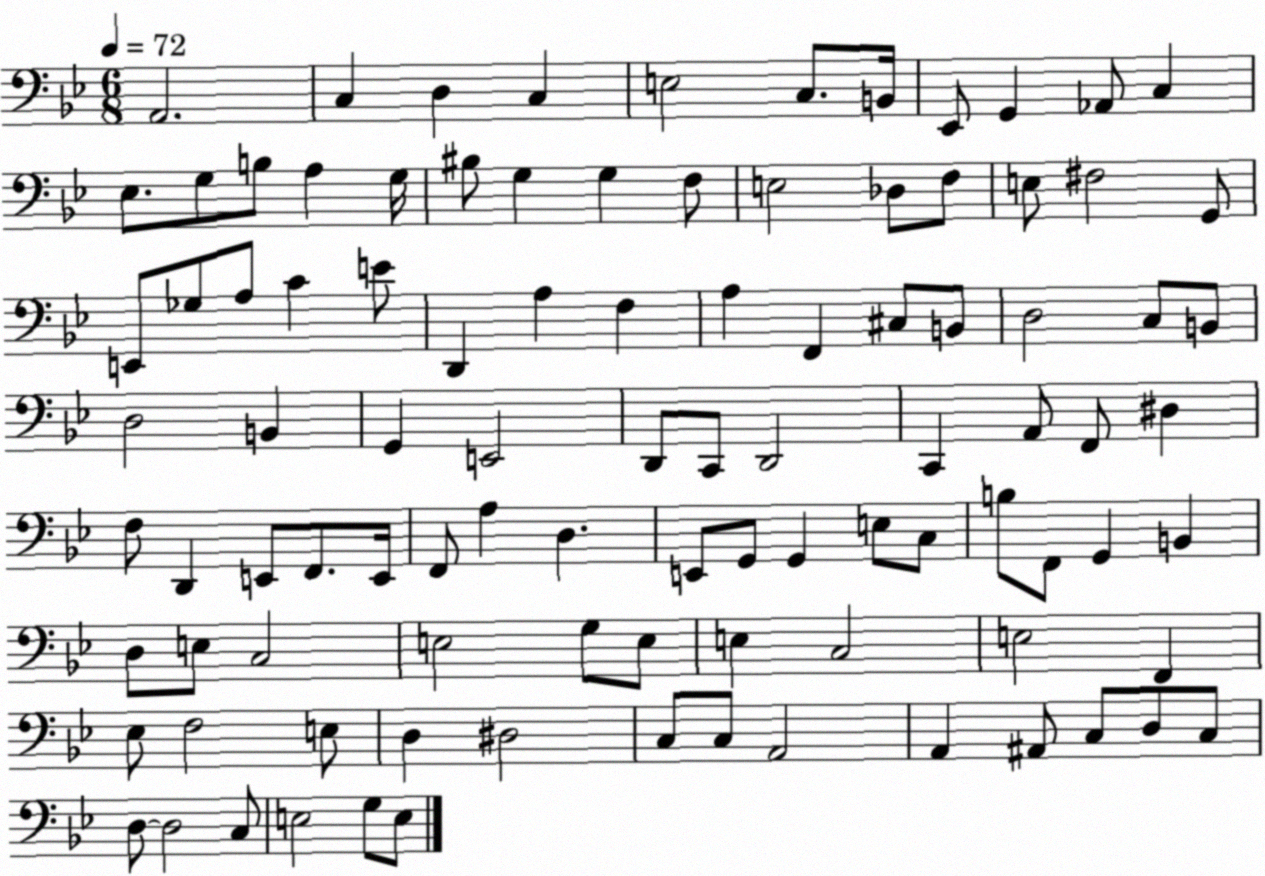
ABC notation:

X:1
T:
M:6/8
L:1/8
Q:1/4=72
K:Bb clef=bass
A,,6 | C,2 D,2 C,2 | =E,4 C,3/2 =B,,/2 | E,, G,,2 _A,, C,2 |
E,3/2 G, =B, A,2 G,/2 | ^B, G,2 G,2 F, | =E,4 _D, F, | =E, ^F,4 G,, |
=E,, _G, A, C2 =E | D,,2 A,2 F,2 | A,2 F,,2 ^C, =B,, | D,4 C, =B,, |
D,4 =B,,2 | G,,2 =E,,4 | D,, C,, D,,4 | C,,2 A,, F,, ^D,2 |
F, D,,2 =E,, F,,3/2 =E,,/2 | F,, A,2 D,3 | =E,, G,, G,,2 =E, C, | =B, F,, G,,2 =B,,2 |
D, =E, C,4 | =E,4 G, =E, | =E,2 C,4 | =E,4 F,,2 |
E, F,4 =E, | D,2 ^D,4 | C, C, A,,4 | A,,2 ^A,, C, D, C, |
D,- D,4 C, | =E,4 G, =E, |]